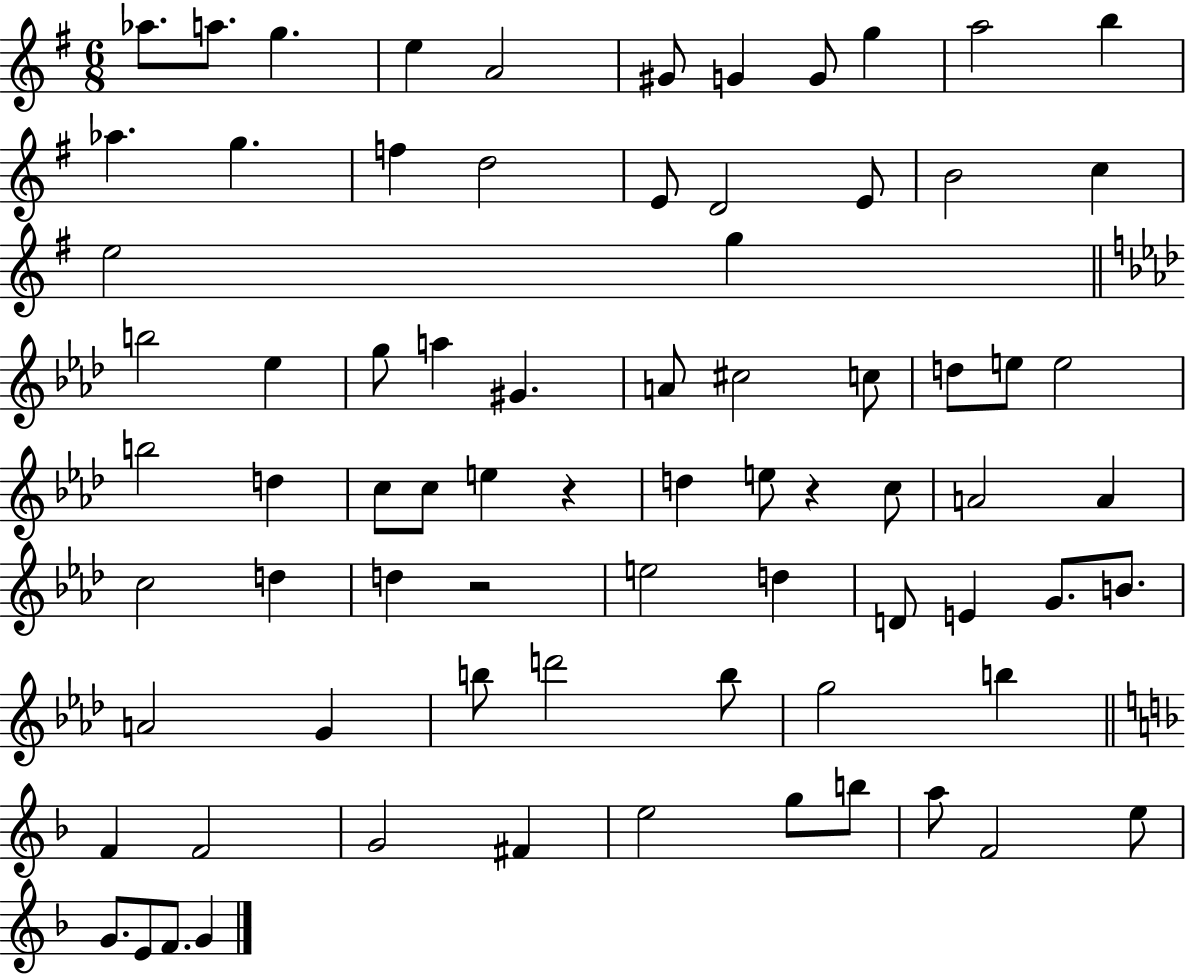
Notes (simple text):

Ab5/e. A5/e. G5/q. E5/q A4/h G#4/e G4/q G4/e G5/q A5/h B5/q Ab5/q. G5/q. F5/q D5/h E4/e D4/h E4/e B4/h C5/q E5/h G5/q B5/h Eb5/q G5/e A5/q G#4/q. A4/e C#5/h C5/e D5/e E5/e E5/h B5/h D5/q C5/e C5/e E5/q R/q D5/q E5/e R/q C5/e A4/h A4/q C5/h D5/q D5/q R/h E5/h D5/q D4/e E4/q G4/e. B4/e. A4/h G4/q B5/e D6/h B5/e G5/h B5/q F4/q F4/h G4/h F#4/q E5/h G5/e B5/e A5/e F4/h E5/e G4/e. E4/e F4/e. G4/q